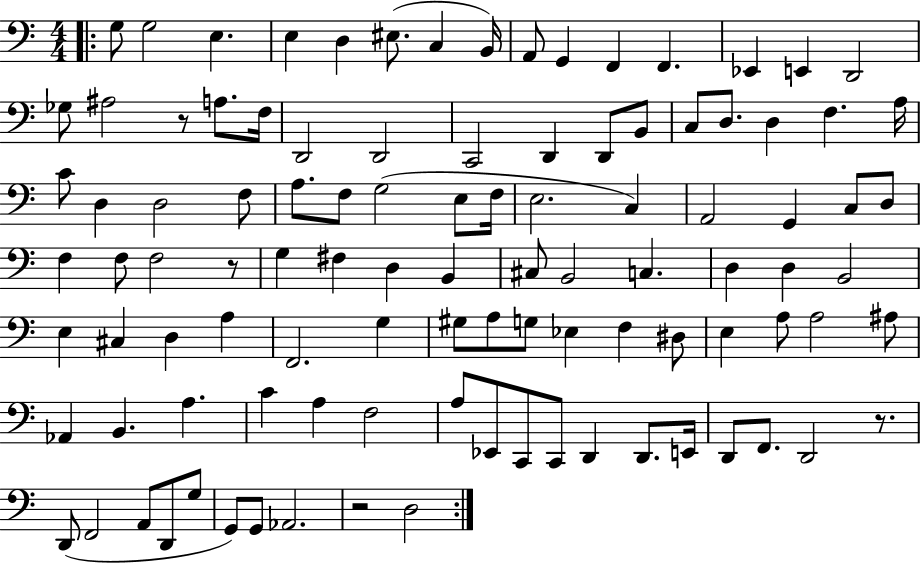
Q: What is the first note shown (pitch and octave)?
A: G3